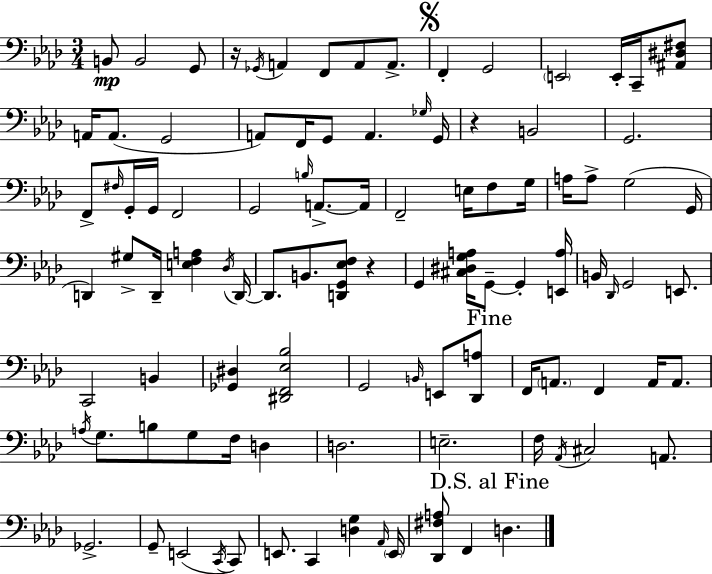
{
  \clef bass
  \numericTimeSignature
  \time 3/4
  \key f \minor
  b,8\mp b,2 g,8 | r16 \acciaccatura { ges,16 } a,4 f,8 a,8 a,8.-> | \mark \markup { \musicglyph "scripts.segno" } f,4-. g,2 | \parenthesize e,2 e,16-. c,16-- <ais, dis fis>8 | \break a,16 a,8.( g,2 | a,8) f,16 g,8 a,4. \grace { ges16 } g,16 | r4 b,2 | g,2. | \break f,8-> \grace { fis16 } g,16-. g,16 f,2 | g,2 \grace { b16 } a,8.->~ a,16 | f,2-- e16 f8 g16 | a16 a8-> g2( g,16 | \break d,4) gis8-> d,16-- <e f a>4 \acciaccatura { des16 } d,16~ | d,8. b,8. <d, g, ees f>8 r4 | g,4 <cis dis g a>16 g,8--~ g,4-. <e, a>16 | b,16 \grace { des,16 } g,2 e,8. | \break c,2 b,4 | <ges, dis>4 <dis, f, ees bes>2 | g,2 \grace { b,16 } e,8 <des, a>8 | \once \override Score.RehearsalMark.break-visibility = #begin-of-line-invisible \once \override Score.RehearsalMark.self-alignment-X = #RIGHT \mark "Fine" f,16 \parenthesize a,8. f,4 a,16 a,8. | \break \acciaccatura { a16 } g8. b8 g8 f16 d4 | d2. | e2.-- | f16 \acciaccatura { aes,16 } cis2 a,8. | \break ges,2.-> | g,8-- e,2( \acciaccatura { c,16 } c,8) | e,8. c,4 <d g>4 \grace { aes,16 } \parenthesize e,16 | <des, fis a>8 f,4 d4. | \break \once \override Score.RehearsalMark.break-visibility = #begin-of-line-invisible \once \override Score.RehearsalMark.self-alignment-X = #RIGHT \mark "D.S. al Fine" \bar "|."
}